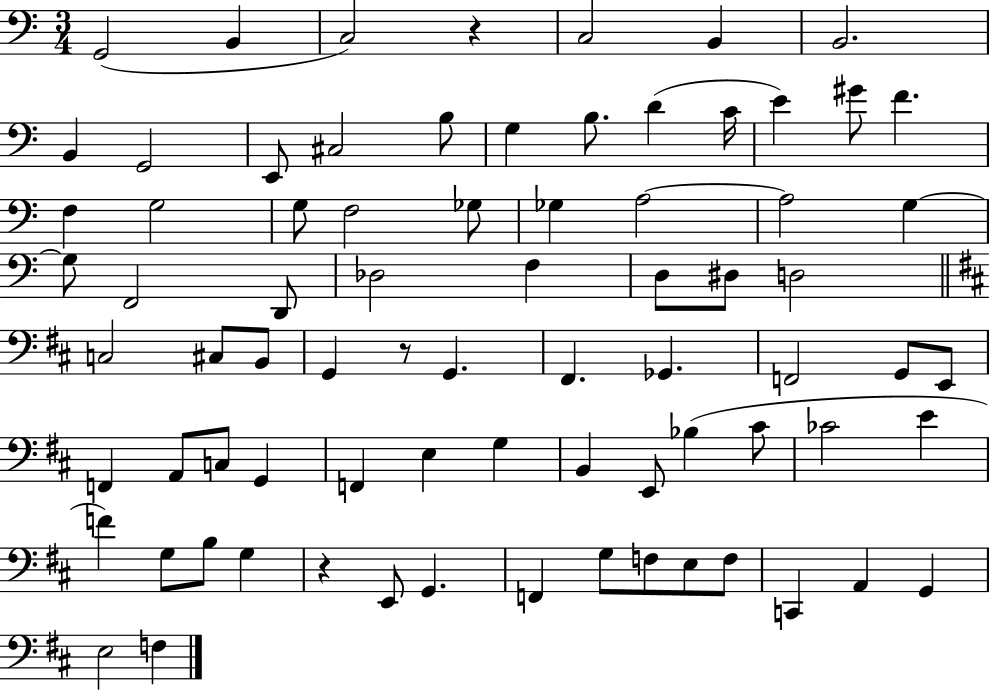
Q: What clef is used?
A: bass